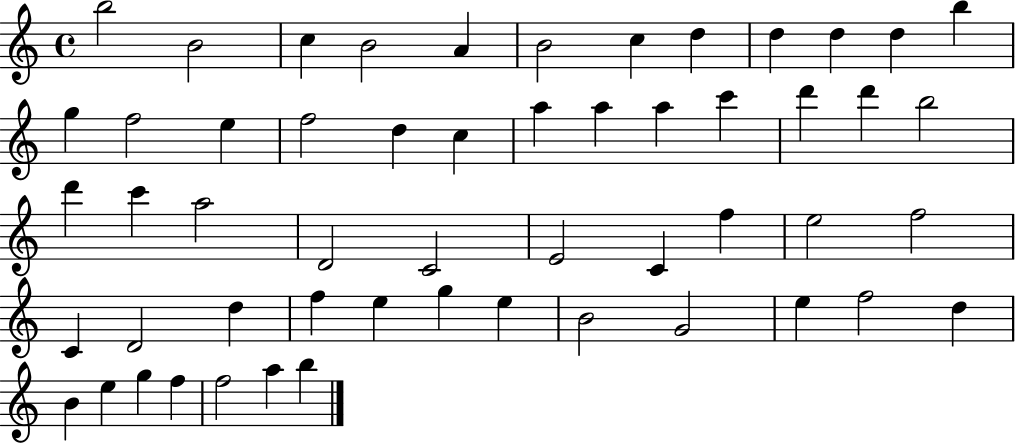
B5/h B4/h C5/q B4/h A4/q B4/h C5/q D5/q D5/q D5/q D5/q B5/q G5/q F5/h E5/q F5/h D5/q C5/q A5/q A5/q A5/q C6/q D6/q D6/q B5/h D6/q C6/q A5/h D4/h C4/h E4/h C4/q F5/q E5/h F5/h C4/q D4/h D5/q F5/q E5/q G5/q E5/q B4/h G4/h E5/q F5/h D5/q B4/q E5/q G5/q F5/q F5/h A5/q B5/q